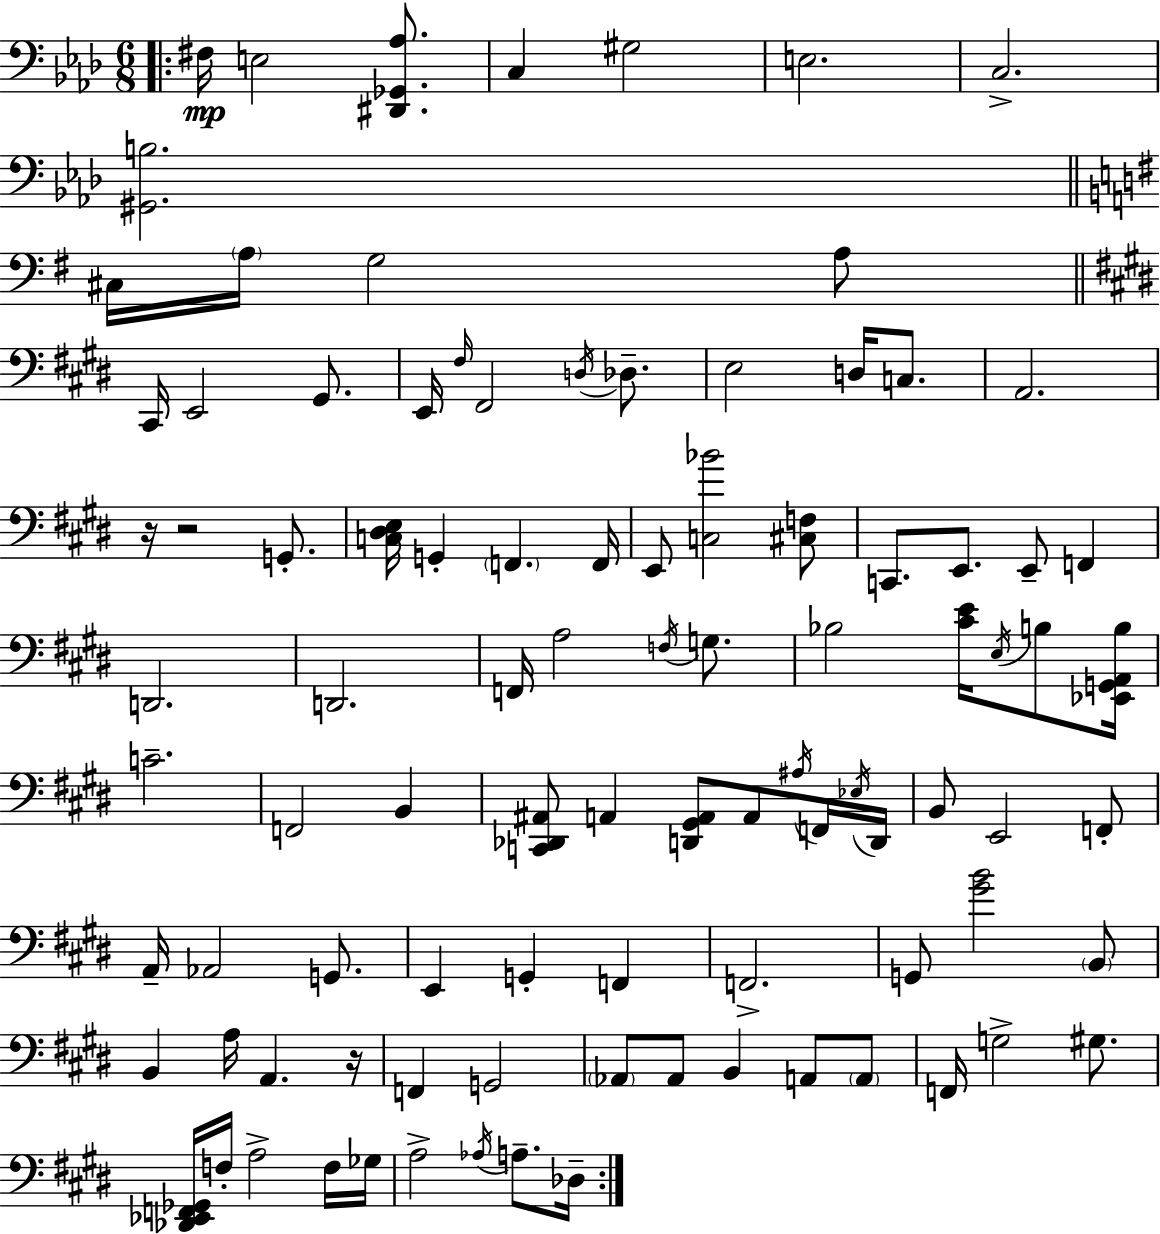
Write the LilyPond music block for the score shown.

{
  \clef bass
  \numericTimeSignature
  \time 6/8
  \key f \minor
  \repeat volta 2 { \bar ".|:" fis16\mp e2 <dis, ges, aes>8. | c4 gis2 | e2. | c2.-> | \break <gis, b>2. | \bar "||" \break \key g \major cis16 \parenthesize a16 g2 a8 | \bar "||" \break \key e \major cis,16 e,2 gis,8. | e,16 \grace { fis16 } fis,2 \acciaccatura { d16 } des8.-- | e2 d16 c8. | a,2. | \break r16 r2 g,8.-. | <c dis e>16 g,4-. \parenthesize f,4. f,16 | e,8 <c bes'>2 <cis f>8 | c,8. e,8. e,8-- f,4 | \break d,2. | d,2. | f,16 a2 \acciaccatura { f16 } g8. | bes2 <cis' e'>16 \acciaccatura { e16 } b8 <ees, g, a, b>16 | \break c'2.-- | f,2 b,4 | <c, des, ais,>8 a,4 <d, gis, a,>8 a,8 \acciaccatura { ais16 } f,16 \acciaccatura { ees16 } d,16 | b,8 e,2 f,8-. | \break a,16-- aes,2 g,8. | e,4 g,4-. f,4 | f,2.-> | g,8 <gis' b'>2 \parenthesize b,8 | \break b,4 a16 a,4. r16 | f,4 g,2 | \parenthesize aes,8 aes,8 b,4 a,8 \parenthesize a,8 | f,16 g2-> gis8. | \break <des, ees, f, ges,>16 f16-. a2-> f16 ges16 | a2-> \acciaccatura { aes16 } a8.-- des16-- | }
}